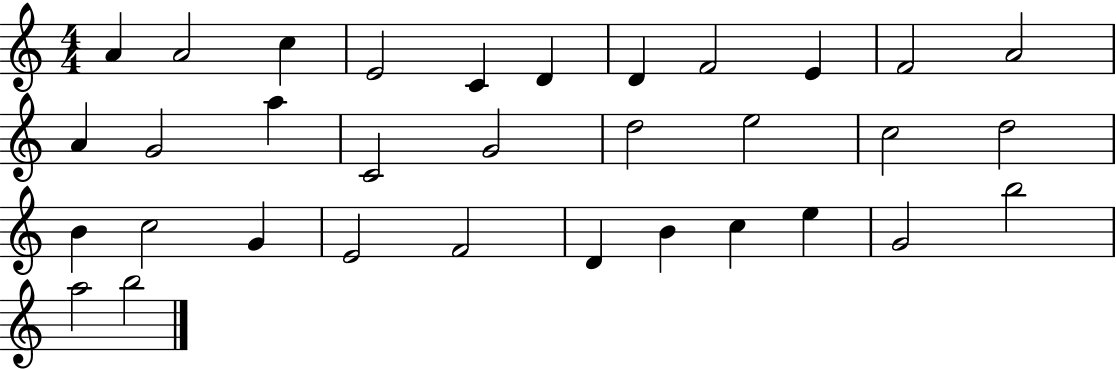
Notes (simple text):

A4/q A4/h C5/q E4/h C4/q D4/q D4/q F4/h E4/q F4/h A4/h A4/q G4/h A5/q C4/h G4/h D5/h E5/h C5/h D5/h B4/q C5/h G4/q E4/h F4/h D4/q B4/q C5/q E5/q G4/h B5/h A5/h B5/h